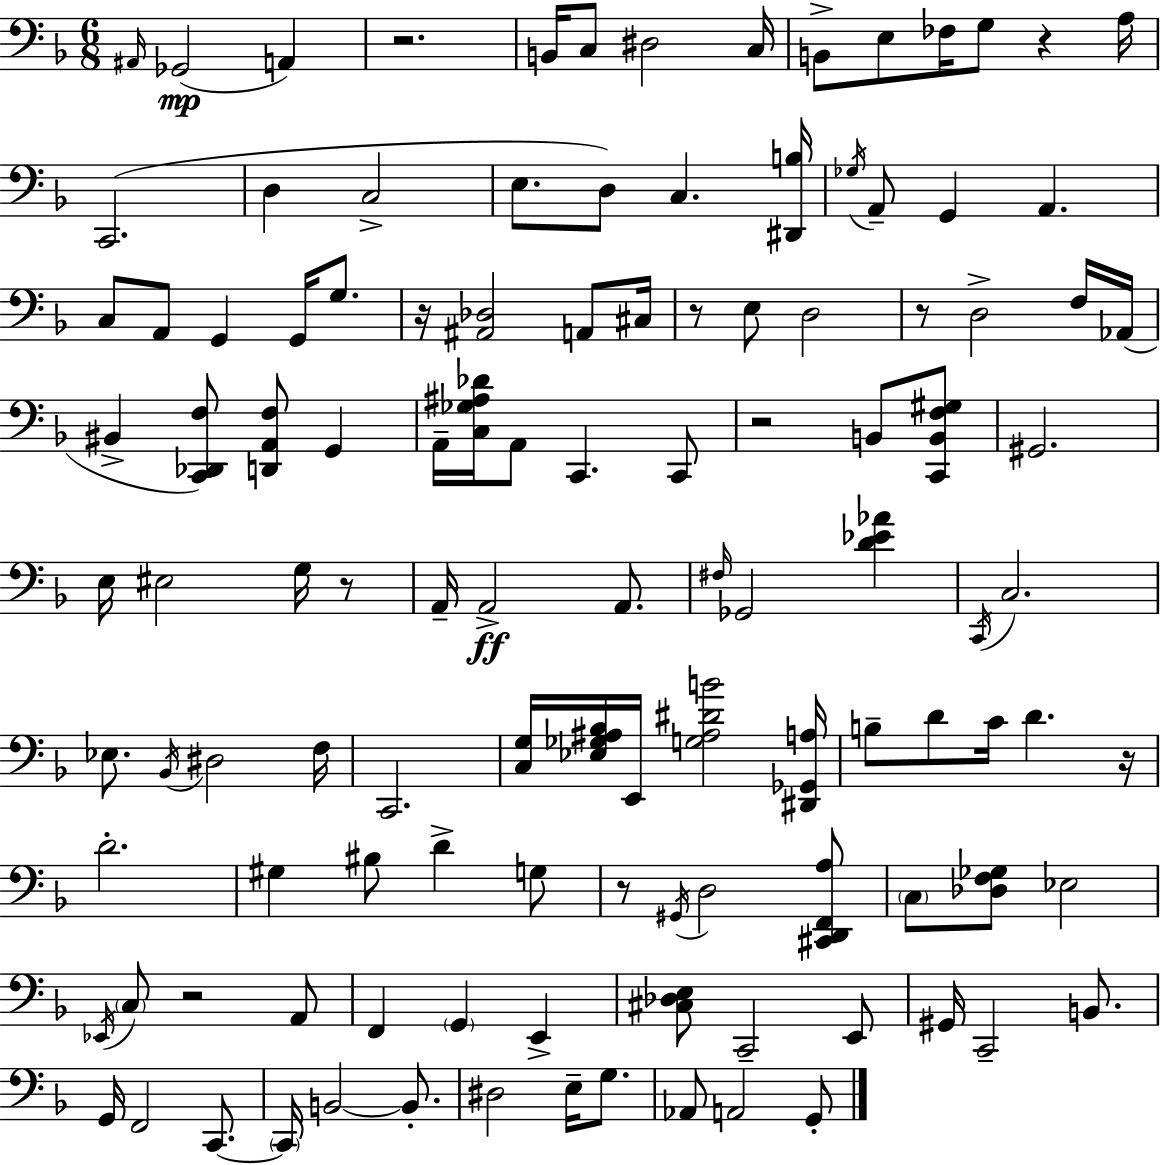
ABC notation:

X:1
T:
M:6/8
L:1/8
K:F clef=bass
{^A,,/2} (!mp!_G,,4 =A,,2) | z6 | =B,,/2 C, ^D,4 C,/2 | !accent!=B,, E, _F,/2 G, z2 A,/2 |
(C,,6 | D,2 !accent!C,4 | E,3/2 D,) C,3 [^D,,=B,]/2 | {/_G,/2} !tenuto!A,, =G,,2 A,,3 |
C, A,, G,,2 G,,/2 G,3/2 | z/2 [^A,,_D,]4 =A,, ^C,/2 | z E, D,4 | z !accent!D,4 F,/2 (_A,,/2 |
!accent!^B,,2 [C,,_D,,F,]) [=D,,A,,F,] G,,2 | !tenuto!A,,/2 [C,_G,^A,_D]/2 =A,, C,,3 C,, | z4 =B,, [C,,=B,,F,^G,] | ^G,,6 |
E,/2 ^E,4 G,/2 z | !tenuto!A,,/2 !ff!!accent!A,,4 A,,3/2 | {^F,/2} _G,,4 [D_E_A]2 | {/C,,/2} C,6 |
_E,3/2 {/B,,/2} ^D,4 F,/2 | C,,6 | [C,G,]/2 [_E,_G,^A,B,]/2 =E,,/2 [=G,^A,^D=B]4 [^D,,_G,,=A,]/2 | !tenuto!=B, D C/2 D3 z/2 |
.D6 | ^G,2 ^B, !accent!D2 =G, | z {/^G,,/2} D,4 [^C,,D,,F,,A,] | C, [_D,F,_G,] _E,4 |
{/_E,,/2} C, z4 A,, | F,,2 G,,2 !accent!E,,2 | [^C,_D,E,] !tenuto!=C,,4 E,, | ^G,,/2 !tenuto!C,,4 =B,,3/2 |
G,,/2 F,,4 C,,3/2- | C,,/2 =B,,4- .=B,,3/2 | ^D,4 !tenuto!E,/2 G,3/2 | _A,, =A,,4 .G,, |]